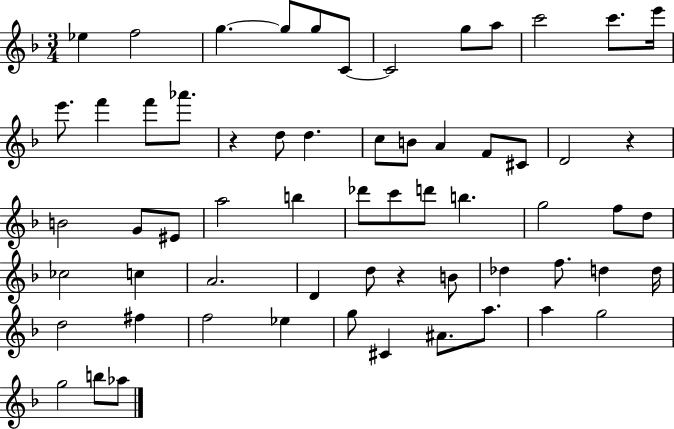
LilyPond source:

{
  \clef treble
  \numericTimeSignature
  \time 3/4
  \key f \major
  ees''4 f''2 | g''4.~ g''8 g''8 c'8~ | c'2 g''8 a''8 | c'''2 c'''8. e'''16 | \break e'''8. f'''4 f'''8 aes'''8. | r4 d''8 d''4. | c''8 b'8 a'4 f'8 cis'8 | d'2 r4 | \break b'2 g'8 eis'8 | a''2 b''4 | des'''8 c'''8 d'''8 b''4. | g''2 f''8 d''8 | \break ces''2 c''4 | a'2. | d'4 d''8 r4 b'8 | des''4 f''8. d''4 d''16 | \break d''2 fis''4 | f''2 ees''4 | g''8 cis'4 ais'8. a''8. | a''4 g''2 | \break g''2 b''8 aes''8 | \bar "|."
}